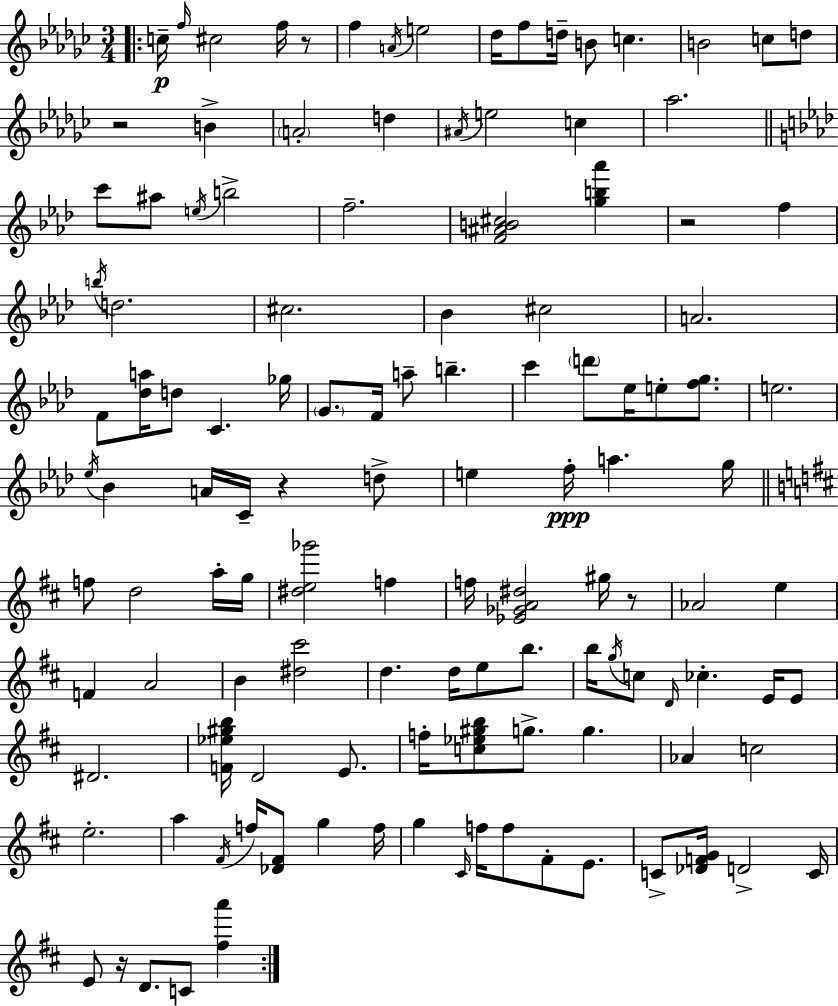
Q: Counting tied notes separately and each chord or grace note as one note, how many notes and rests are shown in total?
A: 123